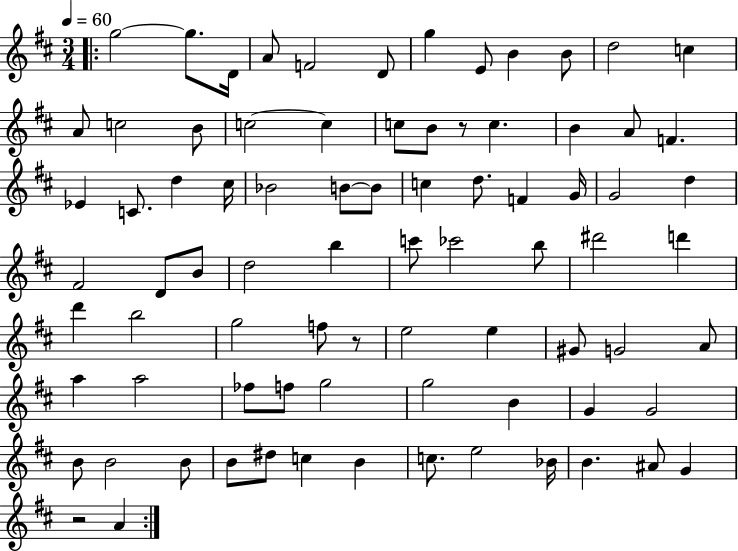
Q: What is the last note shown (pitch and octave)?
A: A4